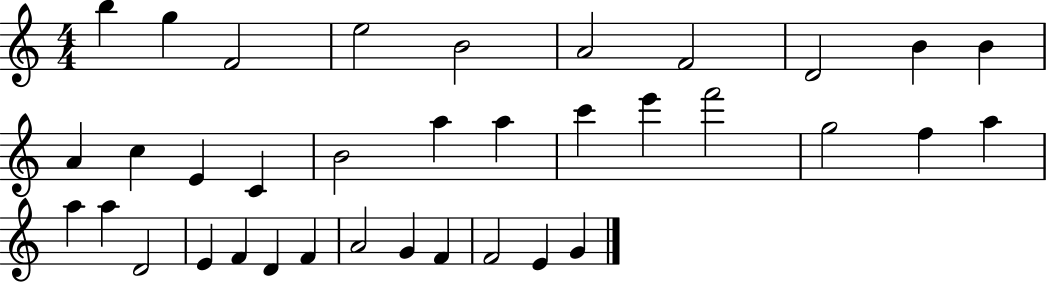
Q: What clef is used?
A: treble